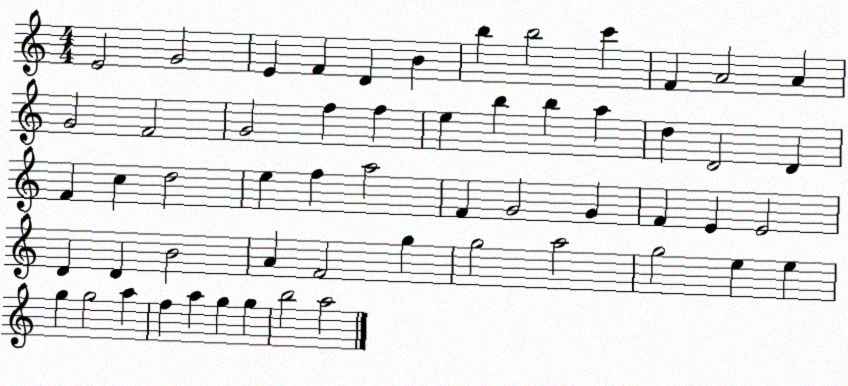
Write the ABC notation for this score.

X:1
T:
M:4/4
L:1/8
K:C
E4 G4 | E2 F2 D2 B2 | b2 b4 c'2 | F2 A4 A2 |
G4 F4 | G4 f2 f2 | e2 b2 b2 a2 | d2 D4 D2 |
F2 c2 d4 | e2 f2 a4 | F2 G4 G2 | F2 E2 E4 |
D2 D2 B4 | A2 F4 g2 | g4 a4 | g4 e2 e2 |
g2 g4 a2 | f2 a2 g2 g2 | b4 a4 |]